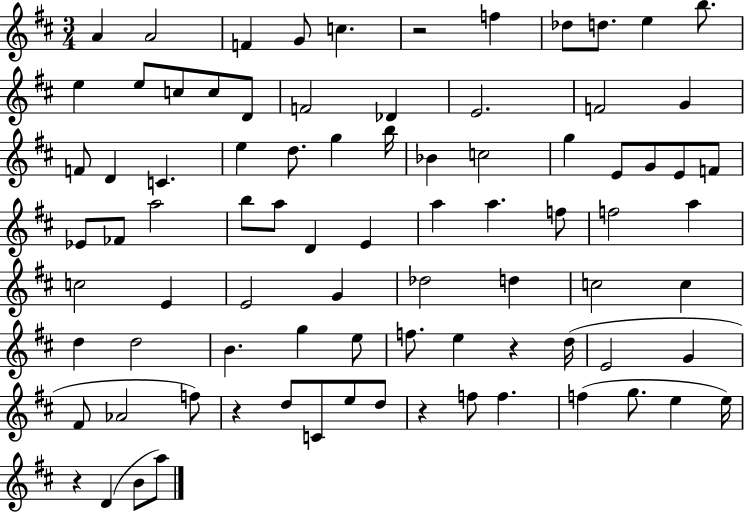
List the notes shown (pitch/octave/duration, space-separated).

A4/q A4/h F4/q G4/e C5/q. R/h F5/q Db5/e D5/e. E5/q B5/e. E5/q E5/e C5/e C5/e D4/e F4/h Db4/q E4/h. F4/h G4/q F4/e D4/q C4/q. E5/q D5/e. G5/q B5/s Bb4/q C5/h G5/q E4/e G4/e E4/e F4/e Eb4/e Fb4/e A5/h B5/e A5/e D4/q E4/q A5/q A5/q. F5/e F5/h A5/q C5/h E4/q E4/h G4/q Db5/h D5/q C5/h C5/q D5/q D5/h B4/q. G5/q E5/e F5/e. E5/q R/q D5/s E4/h G4/q F#4/e Ab4/h F5/e R/q D5/e C4/e E5/e D5/e R/q F5/e F5/q. F5/q G5/e. E5/q E5/s R/q D4/q B4/e A5/e